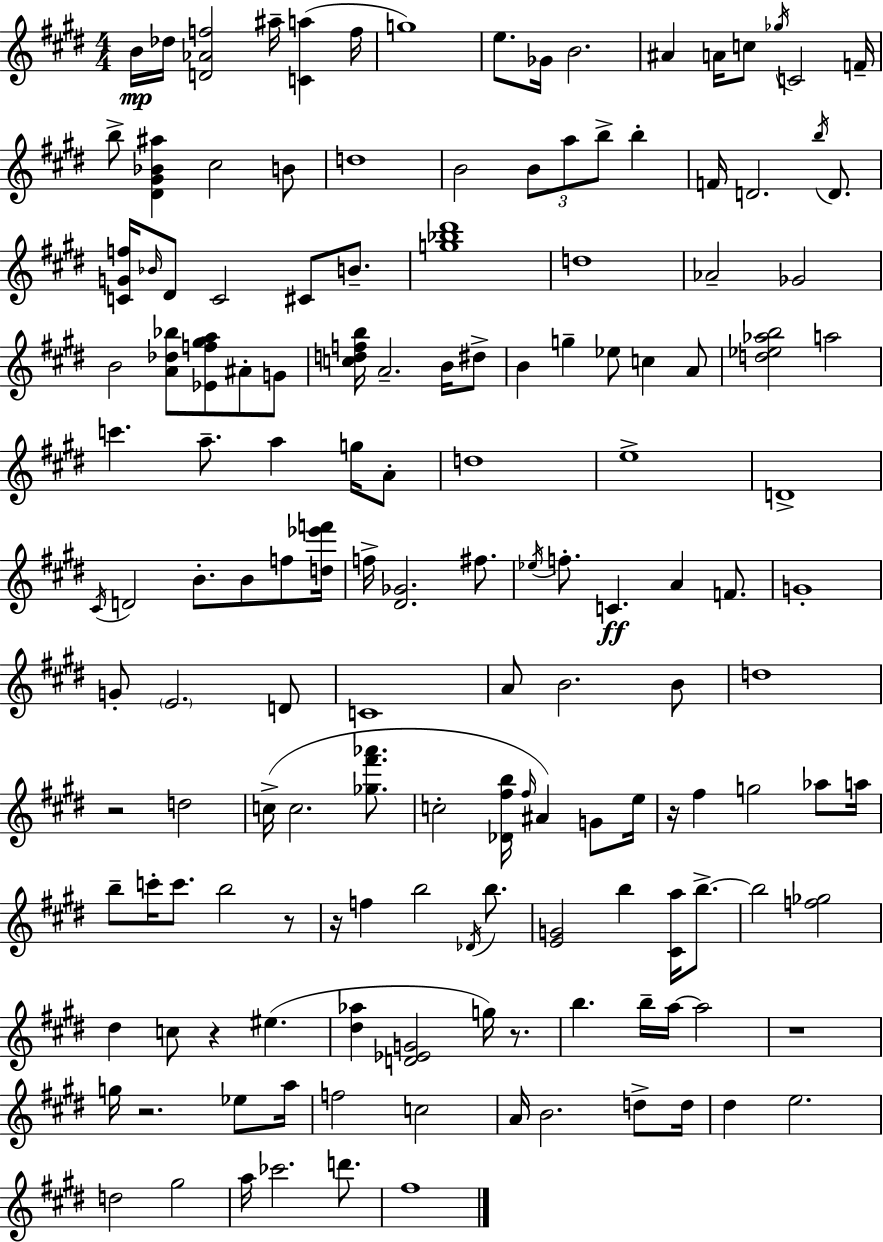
{
  \clef treble
  \numericTimeSignature
  \time 4/4
  \key e \major
  b'16\mp des''16 <d' aes' f''>2 ais''16-- <c' a''>4( f''16 | g''1) | e''8. ges'16 b'2. | ais'4 a'16 c''8 \acciaccatura { ges''16 } c'2 f'16-- | \break b''8-> <dis' gis' bes' ais''>4 cis''2 b'8 | d''1 | b'2 \tuplet 3/2 { b'8 a''8 b''8-> } b''4-. | f'16 d'2. \acciaccatura { b''16 } d'8. | \break <c' g' f''>16 \grace { bes'16 } dis'8 c'2 cis'8 b'8.-- | <g'' bes'' dis'''>1 | d''1 | aes'2-- ges'2 | \break b'2 <a' des'' bes''>8 <ees' f'' gis'' a''>8 ais'8-. g'8 | <c'' d'' f'' b''>16 a'2.-- b'16 dis''8-> | b'4 g''4-- ees''8 c''4 a'8 | <d'' ees'' aes'' b''>2 a''2 | \break c'''4. a''8.-- a''4 g''16 a'8-. | d''1 | e''1-> | d'1-> | \break \acciaccatura { cis'16 } d'2 b'8.-. b'8 f''8 <d'' ees''' f'''>16 | f''16-> <dis' ges'>2. fis''8. | \acciaccatura { ees''16 } f''8.-. c'4.\ff a'4 f'8. | g'1-. | \break g'8-. \parenthesize e'2. d'8 | c'1 | a'8 b'2. b'8 | d''1 | \break r2 d''2 | c''16->( c''2. <ges'' fis''' aes'''>8. | c''2-. <des' fis'' b''>16 \grace { fis''16 }) ais'4 g'8 e''16 | r16 fis''4 g''2 aes''8 a''16 | \break b''8-- c'''16-. c'''8. b''2 r8 | r16 f''4 b''2 \acciaccatura { des'16 } b''8. | <e' g'>2 b''4 <cis' a''>16 b''8.->~ | b''2 <f'' ges''>2 | \break dis''4 c''8 r4 eis''4.( | <dis'' aes''>4 <d' ees' g'>2 g''16) r8. | b''4. b''16-- a''16~ a''2 | r1 | \break g''16 r2. ees''8 a''16 | f''2 c''2 | a'16 b'2. d''8-> d''16 | dis''4 e''2. | \break d''2 gis''2 | a''16 ces'''2. d'''8. | fis''1 | \bar "|."
}